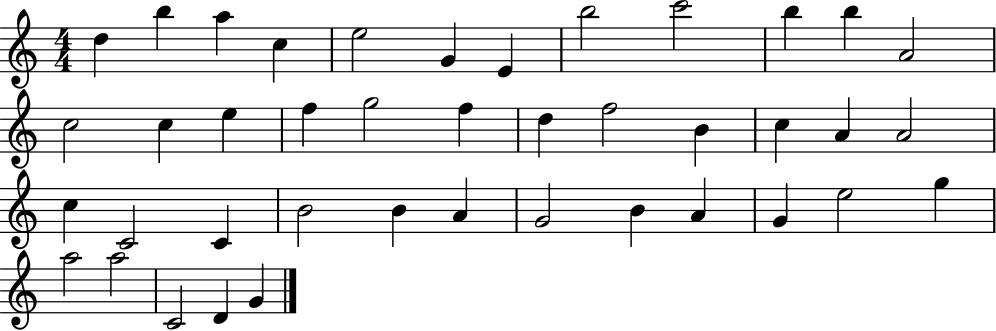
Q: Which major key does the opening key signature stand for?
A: C major